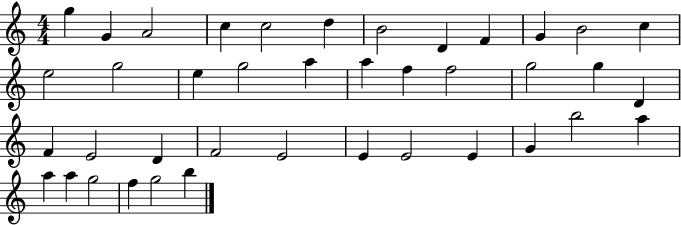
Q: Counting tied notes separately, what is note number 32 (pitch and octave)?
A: G4